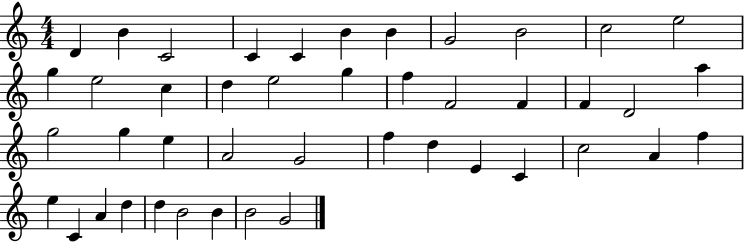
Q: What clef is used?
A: treble